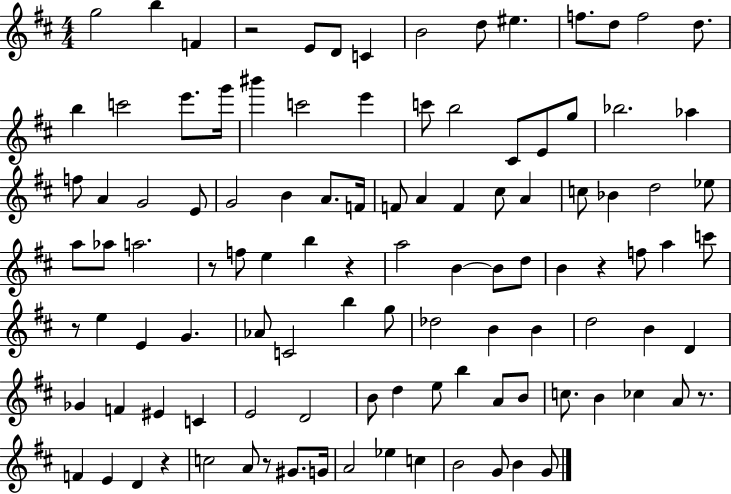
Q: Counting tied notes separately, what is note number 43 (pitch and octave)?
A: D5